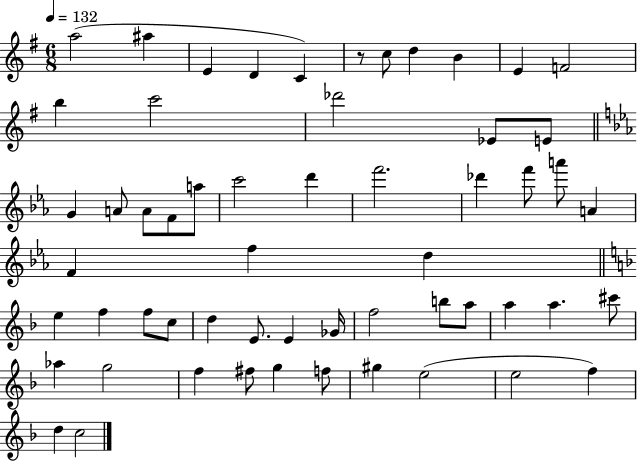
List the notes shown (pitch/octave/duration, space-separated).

A5/h A#5/q E4/q D4/q C4/q R/e C5/e D5/q B4/q E4/q F4/h B5/q C6/h Db6/h Eb4/e E4/e G4/q A4/e A4/e F4/e A5/e C6/h D6/q F6/h. Db6/q F6/e A6/e A4/q F4/q F5/q D5/q E5/q F5/q F5/e C5/e D5/q E4/e. E4/q Gb4/s F5/h B5/e A5/e A5/q A5/q. C#6/e Ab5/q G5/h F5/q F#5/e G5/q F5/e G#5/q E5/h E5/h F5/q D5/q C5/h